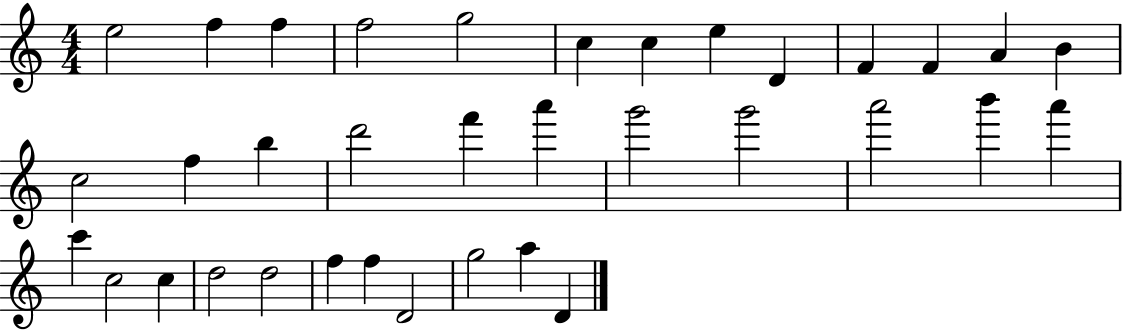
{
  \clef treble
  \numericTimeSignature
  \time 4/4
  \key c \major
  e''2 f''4 f''4 | f''2 g''2 | c''4 c''4 e''4 d'4 | f'4 f'4 a'4 b'4 | \break c''2 f''4 b''4 | d'''2 f'''4 a'''4 | g'''2 g'''2 | a'''2 b'''4 a'''4 | \break c'''4 c''2 c''4 | d''2 d''2 | f''4 f''4 d'2 | g''2 a''4 d'4 | \break \bar "|."
}